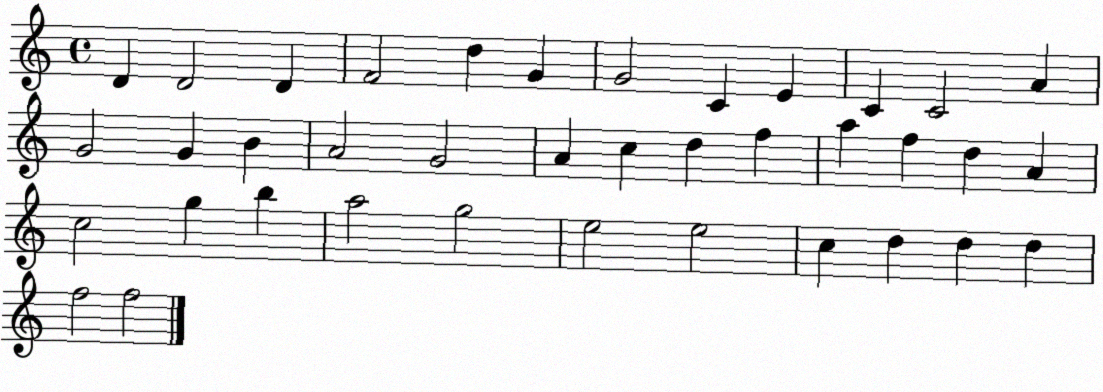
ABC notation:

X:1
T:
M:C
L:1/8
K:C
D2 D4 D2 | F4 d2 G2 | G4 C2 E2 | C2 C4 A2 |
G4 G2 B2 | A4 G4 | A2 c2 d2 f2 | a2 f2 d2 A2 |
c4 g2 b2 | a4 g4 | e4 e4 | c2 d2 d2 d2 |
f4 f4 |]